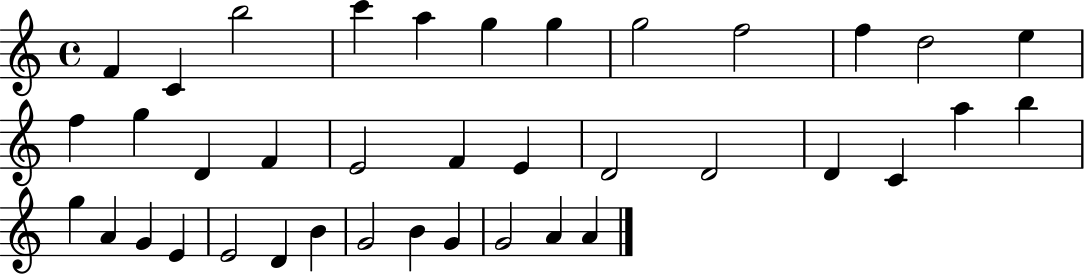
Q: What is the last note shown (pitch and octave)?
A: A4